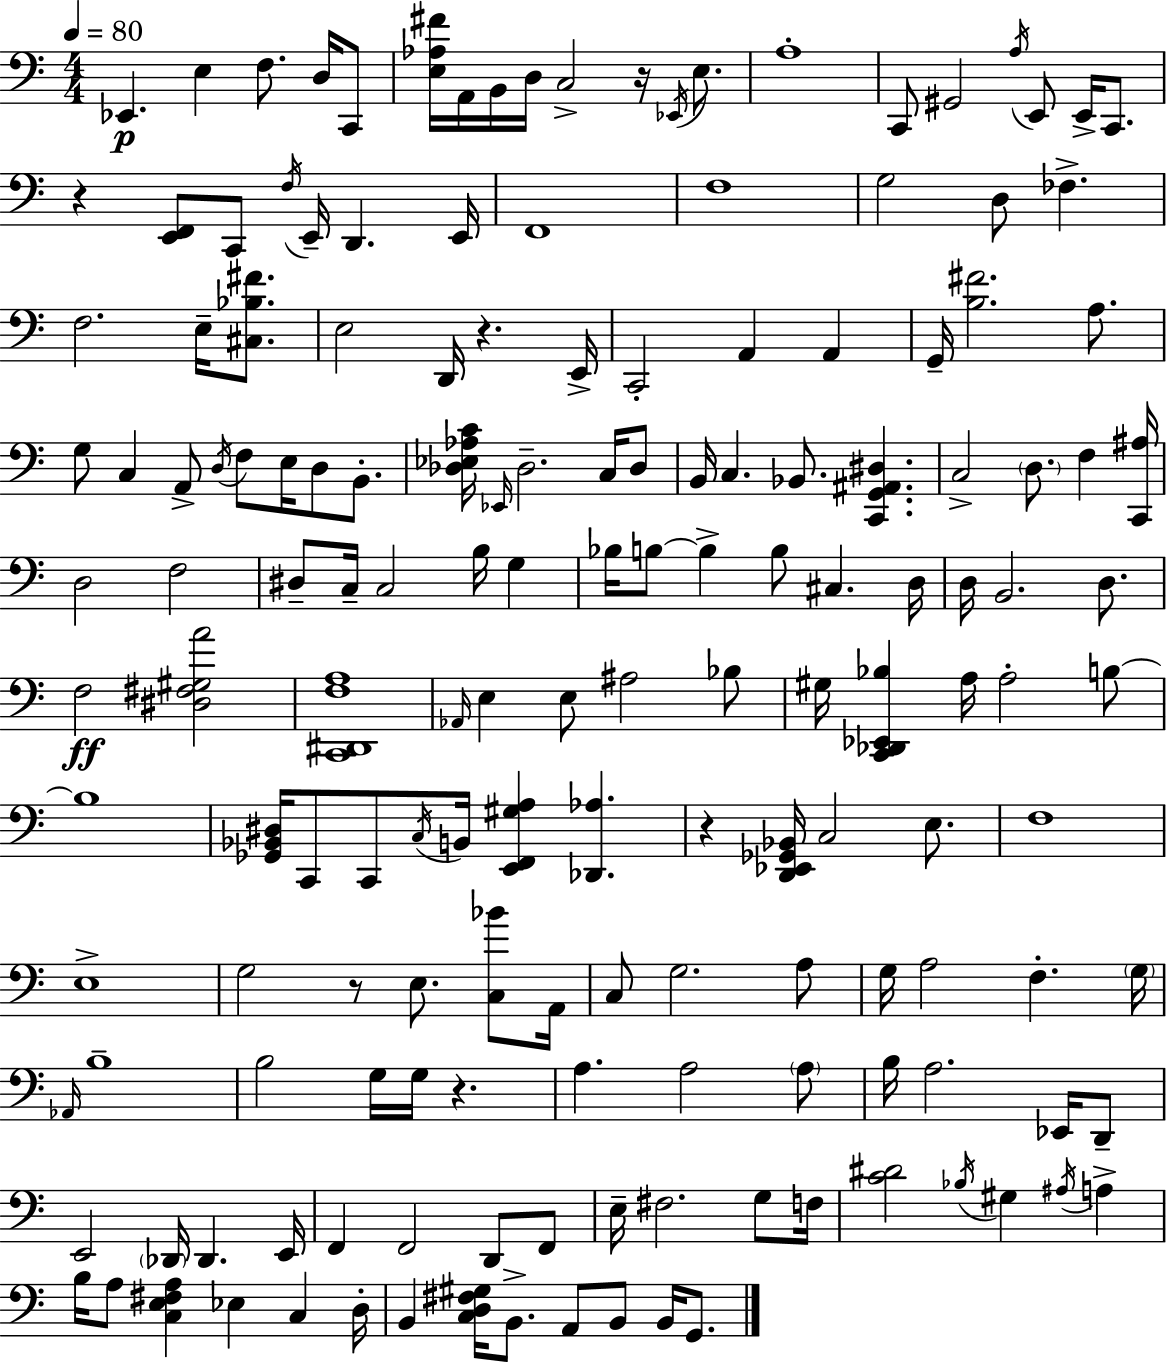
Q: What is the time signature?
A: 4/4